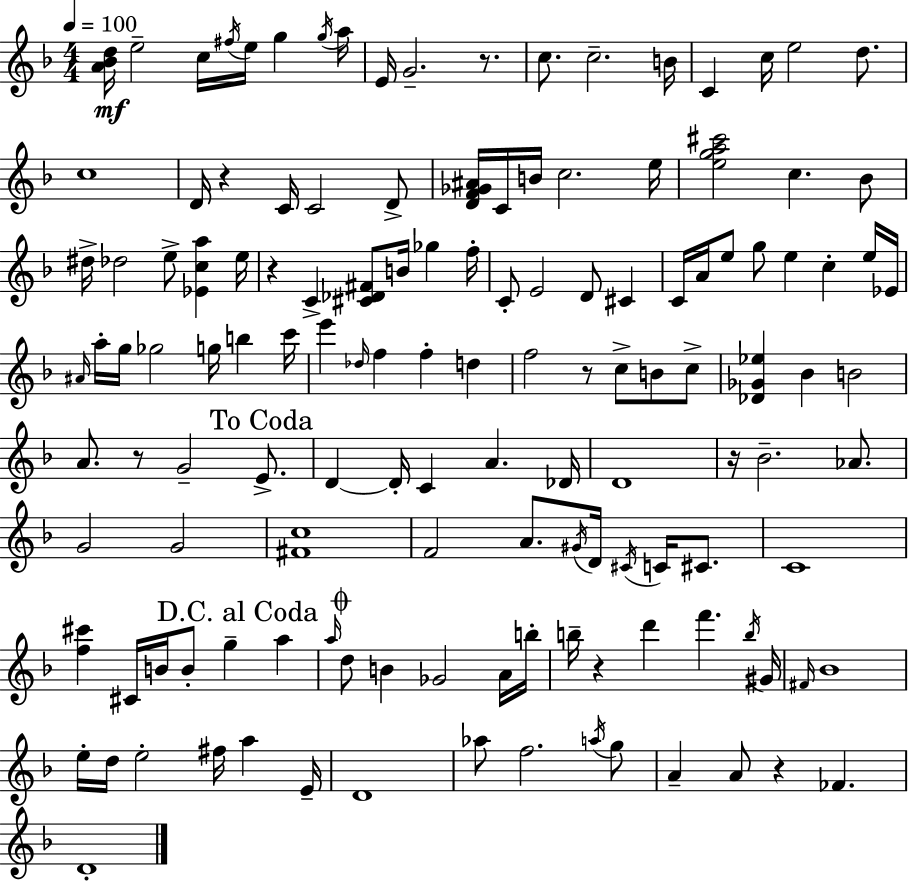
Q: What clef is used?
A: treble